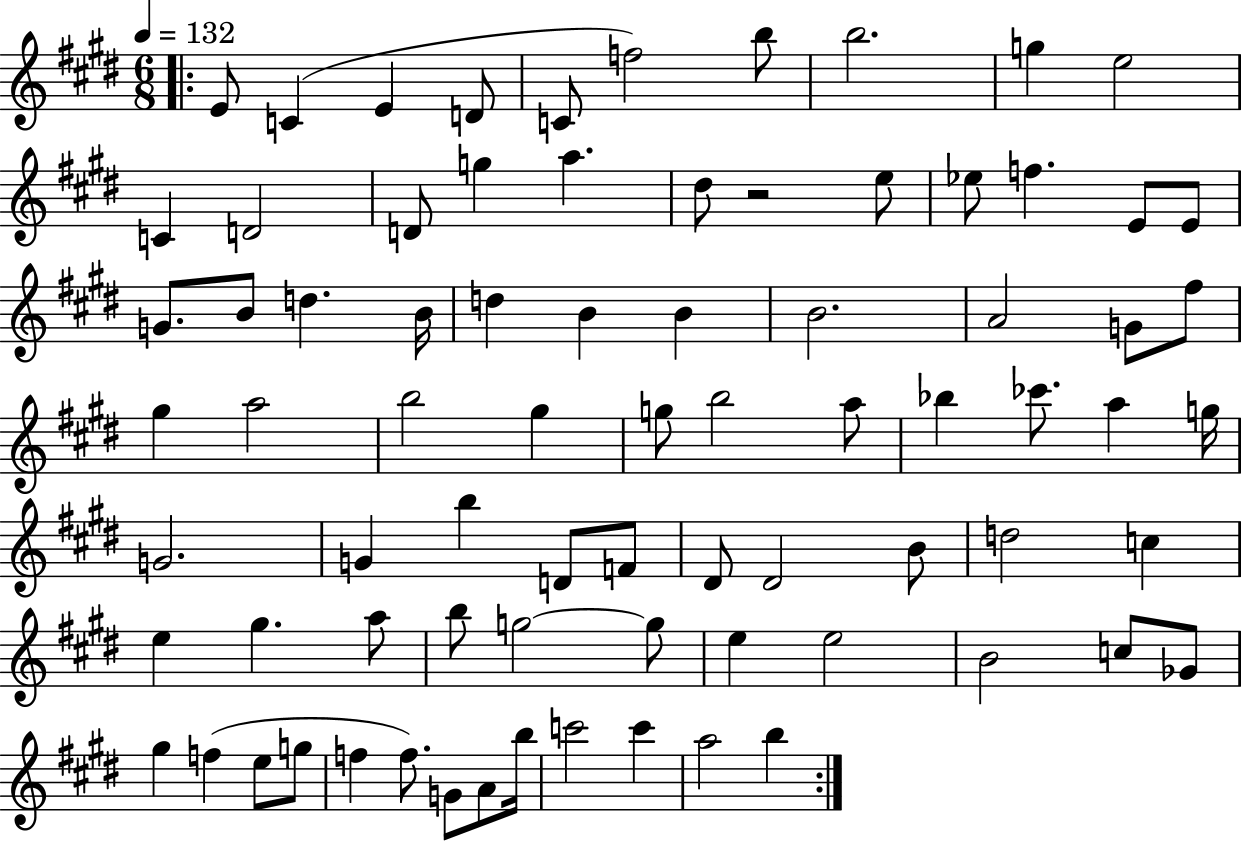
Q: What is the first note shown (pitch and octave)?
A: E4